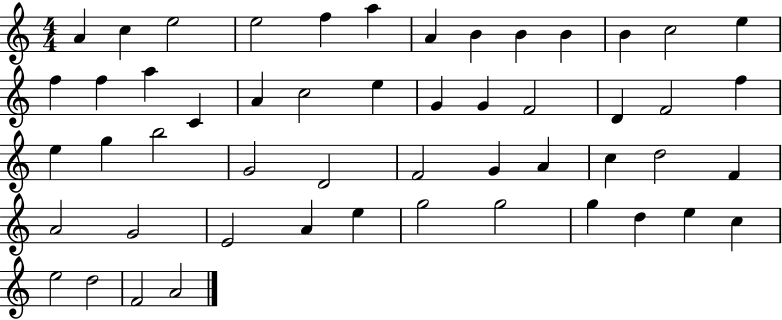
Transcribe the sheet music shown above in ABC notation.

X:1
T:
M:4/4
L:1/8
K:C
A2 c2 e4 | e4 f2 a2 | A2 B2 B2 B2 | B2 c4 e2 |
f2 f2 a2 C2 | A2 c4 e2 | G2 G2 F4 | D2 F4 f2 |
e2 g2 b4 | G4 D4 | F4 G2 A2 | c2 d4 F2 |
A4 G4 | E4 A2 e2 | g4 g4 | g2 d2 e2 c2 |
e4 d4 | F4 A4 |]